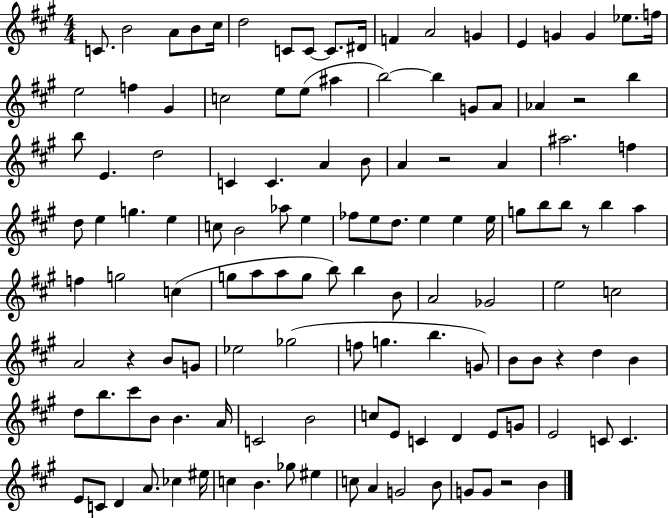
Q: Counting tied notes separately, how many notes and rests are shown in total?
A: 128